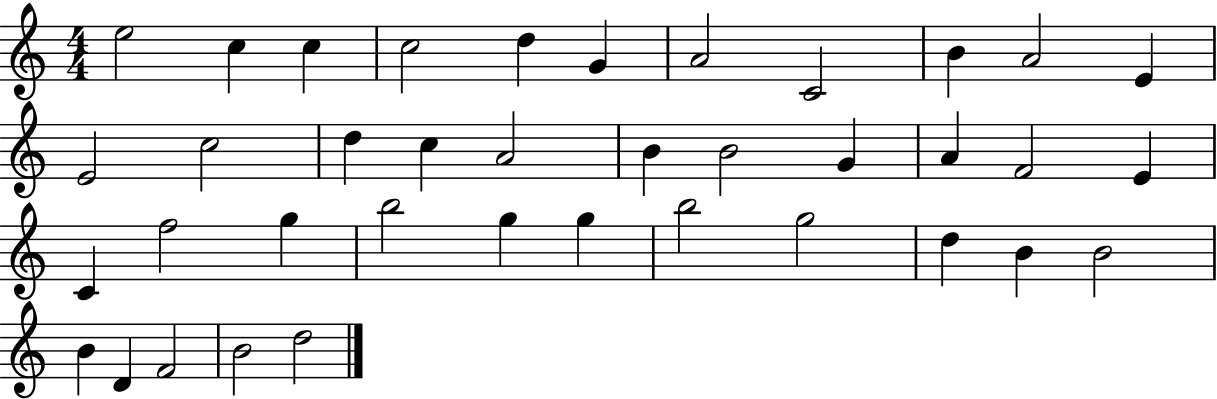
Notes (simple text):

E5/h C5/q C5/q C5/h D5/q G4/q A4/h C4/h B4/q A4/h E4/q E4/h C5/h D5/q C5/q A4/h B4/q B4/h G4/q A4/q F4/h E4/q C4/q F5/h G5/q B5/h G5/q G5/q B5/h G5/h D5/q B4/q B4/h B4/q D4/q F4/h B4/h D5/h